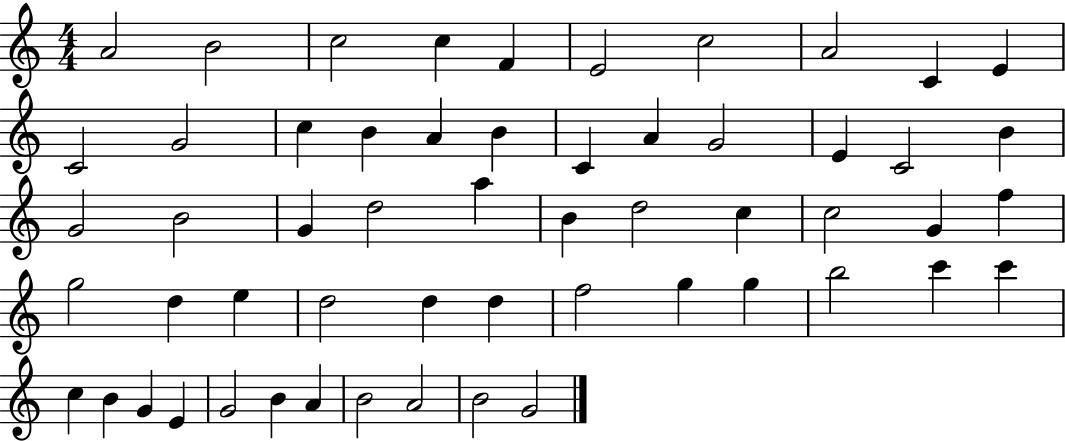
A4/h B4/h C5/h C5/q F4/q E4/h C5/h A4/h C4/q E4/q C4/h G4/h C5/q B4/q A4/q B4/q C4/q A4/q G4/h E4/q C4/h B4/q G4/h B4/h G4/q D5/h A5/q B4/q D5/h C5/q C5/h G4/q F5/q G5/h D5/q E5/q D5/h D5/q D5/q F5/h G5/q G5/q B5/h C6/q C6/q C5/q B4/q G4/q E4/q G4/h B4/q A4/q B4/h A4/h B4/h G4/h